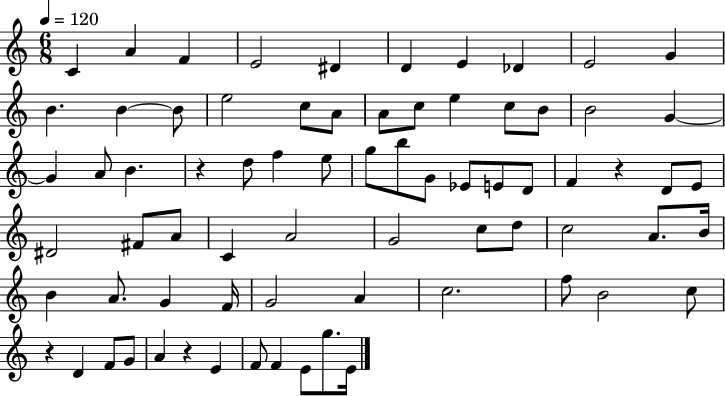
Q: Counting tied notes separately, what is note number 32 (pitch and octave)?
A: G4